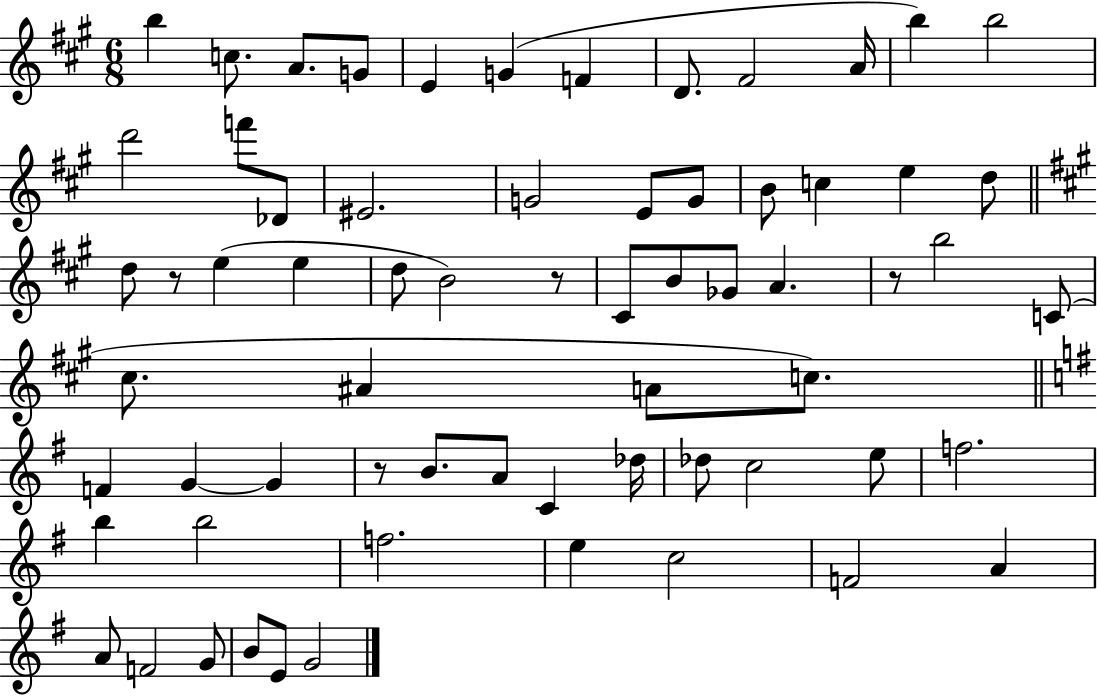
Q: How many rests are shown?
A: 4